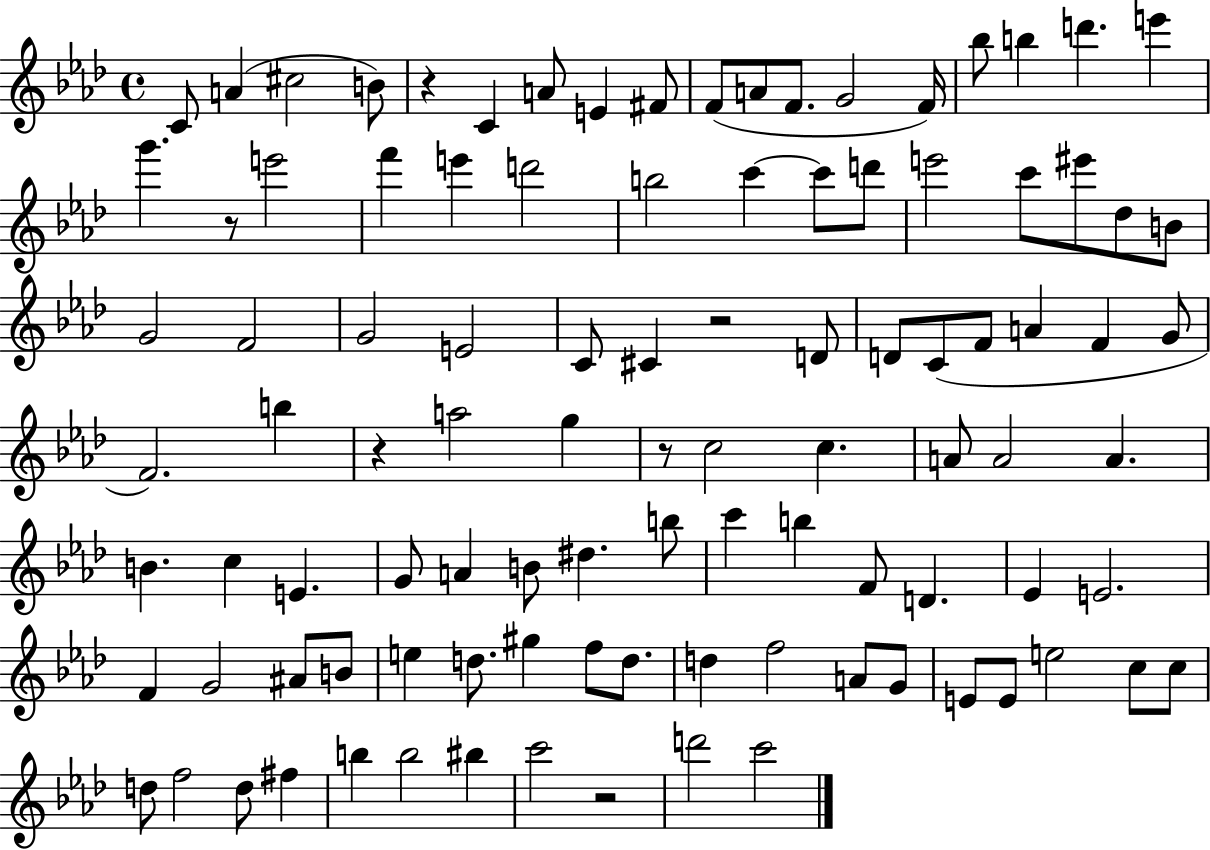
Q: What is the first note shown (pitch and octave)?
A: C4